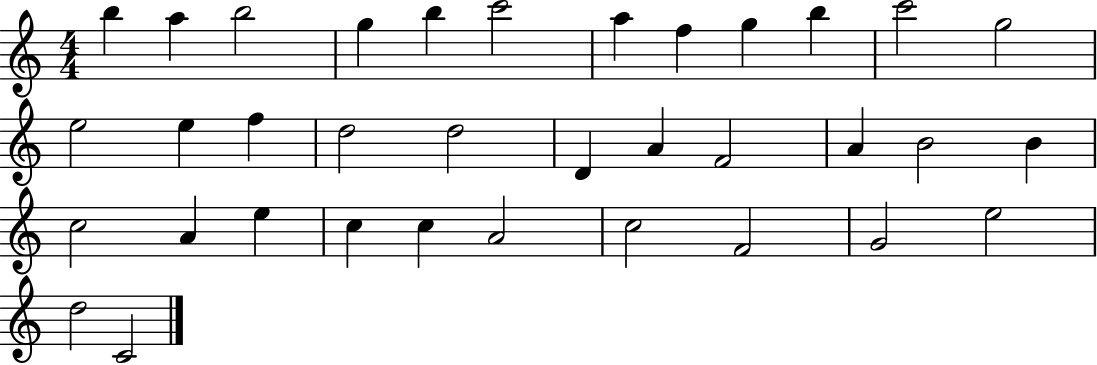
B5/q A5/q B5/h G5/q B5/q C6/h A5/q F5/q G5/q B5/q C6/h G5/h E5/h E5/q F5/q D5/h D5/h D4/q A4/q F4/h A4/q B4/h B4/q C5/h A4/q E5/q C5/q C5/q A4/h C5/h F4/h G4/h E5/h D5/h C4/h